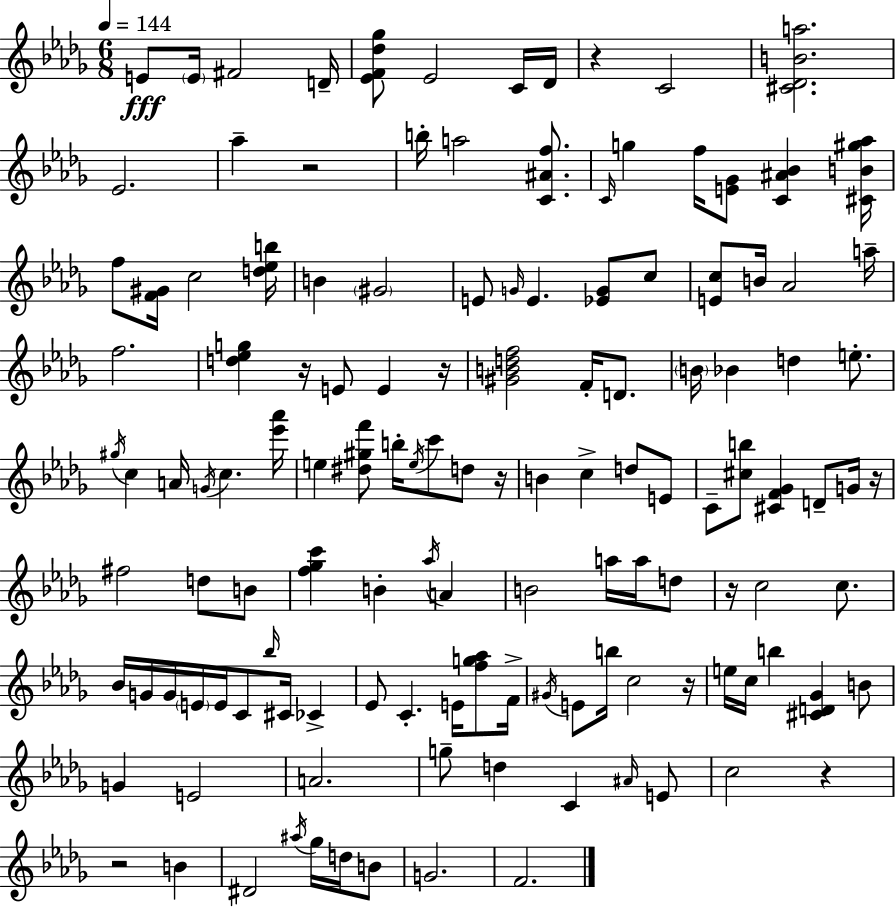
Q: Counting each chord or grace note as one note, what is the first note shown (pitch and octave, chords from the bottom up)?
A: E4